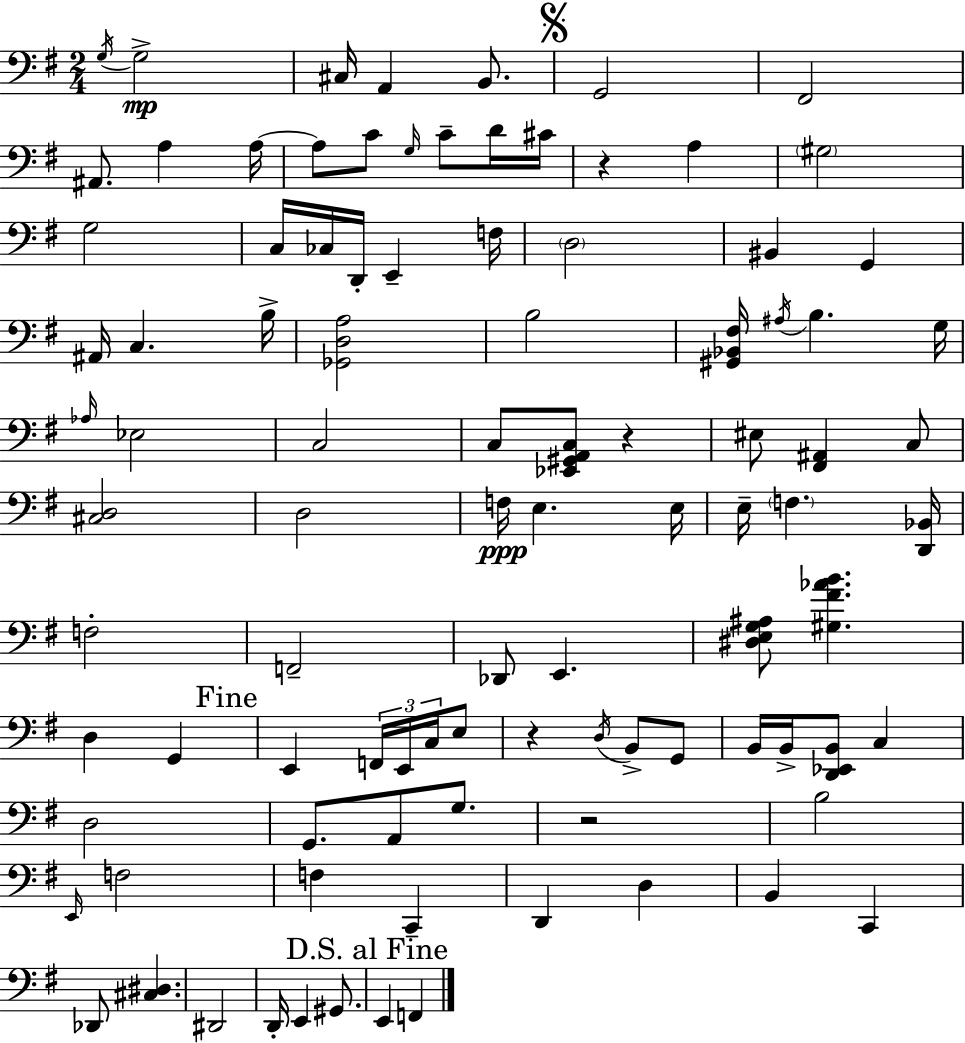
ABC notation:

X:1
T:
M:2/4
L:1/8
K:Em clef=bass
{/G,/2} !mp!!accent!G,4 | ^C,/2 A,,2 B,,3/2 !segno!| G,,4 | F,,4 |
^A,,3/2 =A,2 =A,/2- | A, C {G,/2} !tenuto!C D/2 ^C/2 | z2 A,2 | ^G,4 |
G,4 | C,/2 _C,/2 .D,,/2 !tenuto!E,,2 =F,/2 | D,4 | ^B,,2 G,,2 |
^A,,/2 C,3 !accent!B,/2 | [_G,,D,A,]4 | B,4 | [^G,,_B,,F,]/2 {/^A,/2} =B,3 =G,/2 |
{_A,/2} _E,4 | C,4 | C, [_E,,^G,,A,,C,] z2 | ^E, [F,,^A,,]2 C, |
[^C,D,]4 | D,4 | !ppp!=F,/2 E,3 E,/2 | !tenuto!E,/2 =F,3 [D,,_B,,]/2 |
.=F,4 | !tenuto!=F,,4 | _D,, E,,3 | [^D,E,G,^A,] [^G,F_AB]3 |
D,2 G,,2 "^Fine"| E,,2 (3=F,,/2 E,,/2 C,/2 E, | z2 {/D,/2} !accent!B,, G,, | B,,/2 !accent!B,,/2 [D,,_E,,B,,] C,2 |
D,4 | G,,3/2 A,, G,3/2 | z4 | B,4 |
{E,,/2} =F,4 | =F,2 !tenuto!C,,2 | D,,2 D,2 | B,,2 C,,2 |
_D,, [^C,^D,]3 | ^D,,4 | .D,,/2 E,,2 ^G,,3/2 | E,,2 =F,,2 "^D.S. al Fine"|]